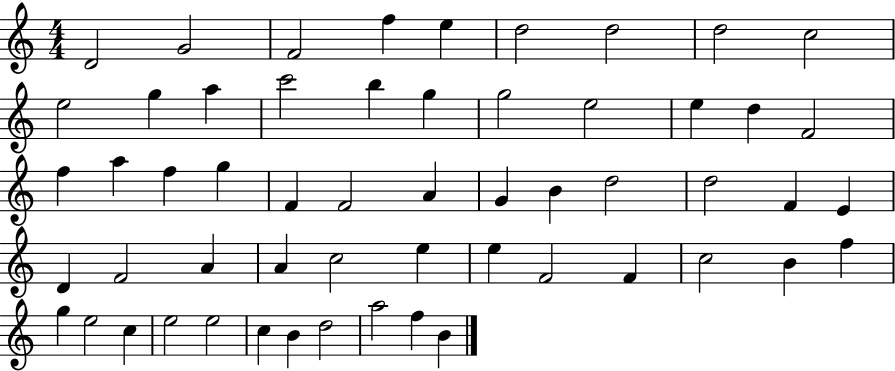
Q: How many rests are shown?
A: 0